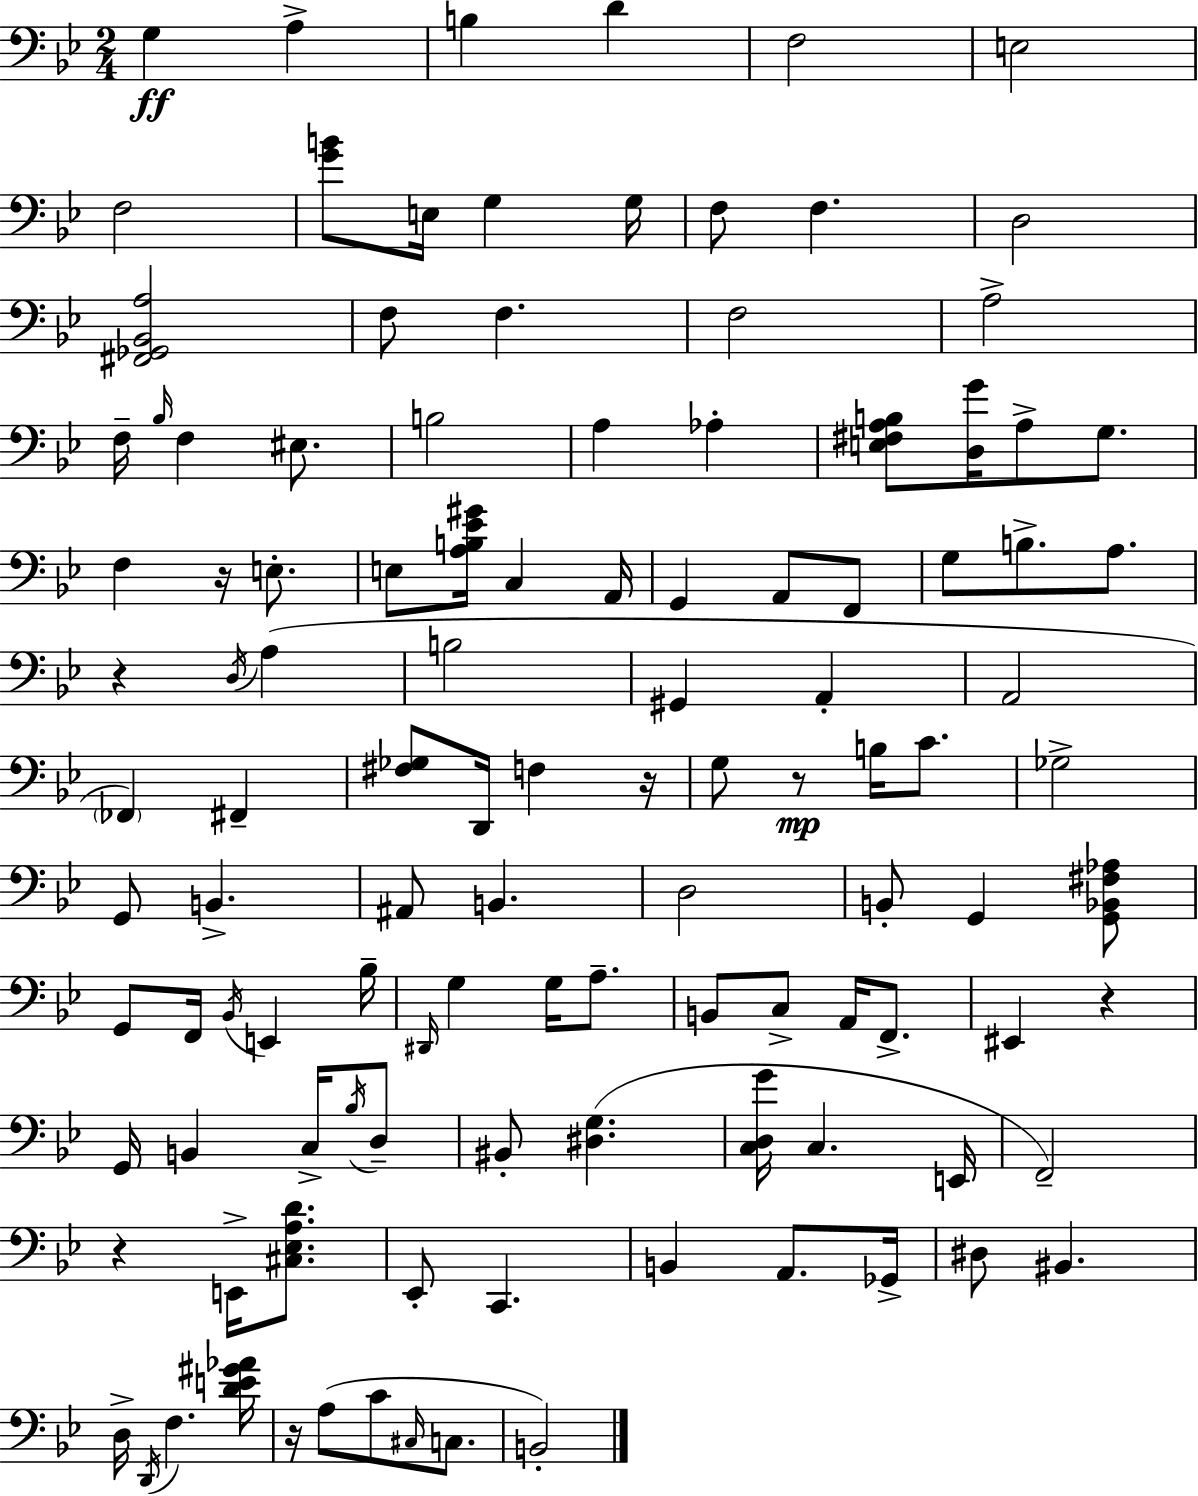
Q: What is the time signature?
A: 2/4